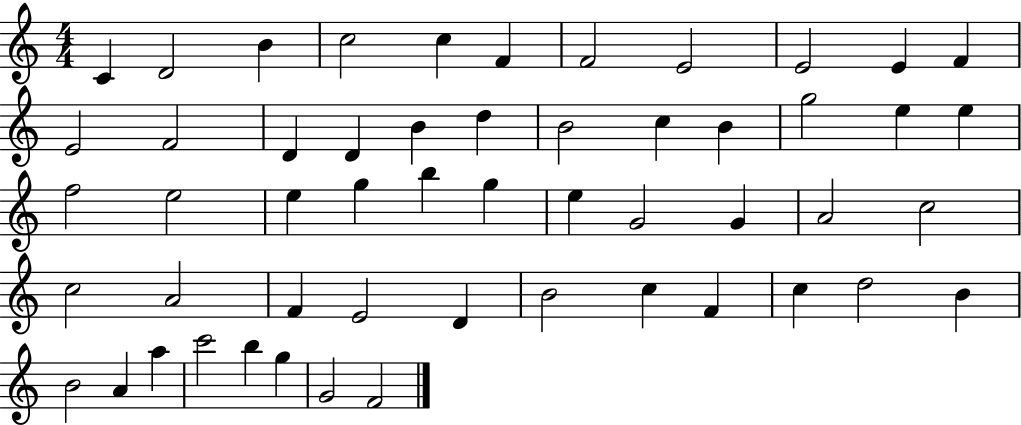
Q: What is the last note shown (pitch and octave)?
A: F4